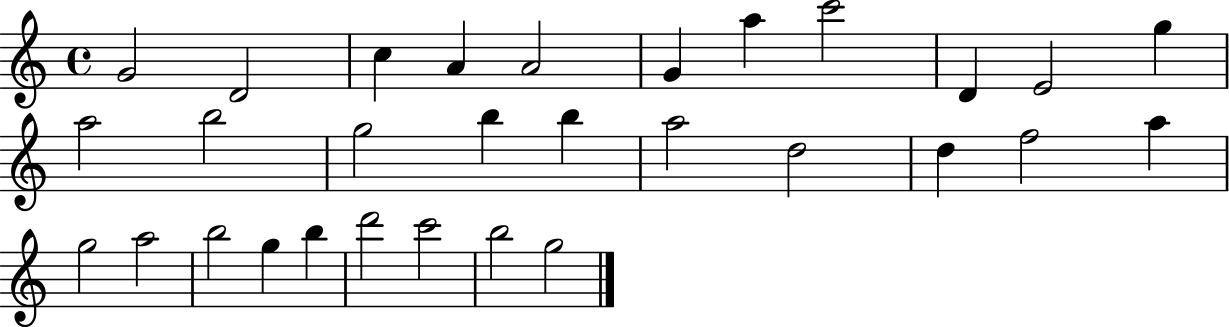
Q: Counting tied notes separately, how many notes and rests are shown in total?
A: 30